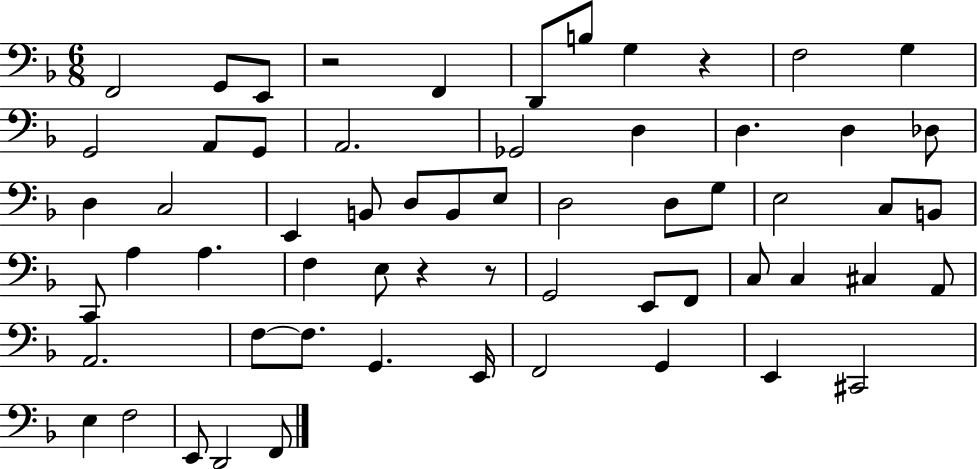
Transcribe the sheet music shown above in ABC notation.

X:1
T:
M:6/8
L:1/8
K:F clef=bass
F,,4 G,, E,, | z4 F,,2 | D,, =B, G,2 z2 | F,4 G,2 |
G,,4 A,, G,, | A,,6 | _G,,4 D,2 | D,3 D,2 _D, |
D,2 C,4 | E,,2 =B,, D, =B,, E, | D,4 D, G, | E,4 C, =B,, |
C,, A,2 A,3 | F,2 E, z2 z | G,,4 E,, F,, | C, C,2 ^C,2 A,, |
A,,6 | F,- F,3/2 G,,3 E,,/2 | F,,4 G,,2 | E,,2 ^C,,4 |
E,2 F,4 | E,, D,,4 F,, |]